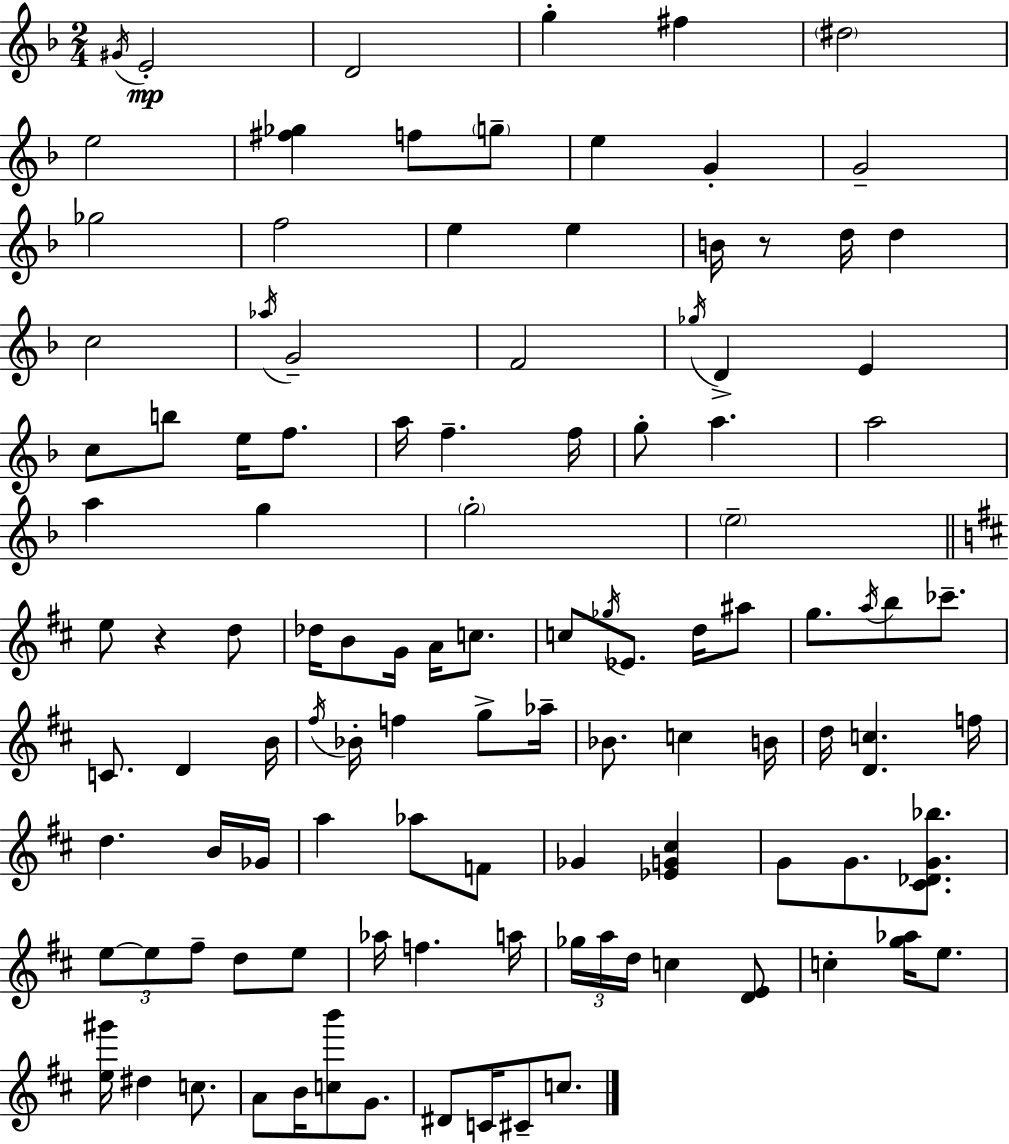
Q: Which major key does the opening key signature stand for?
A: F major